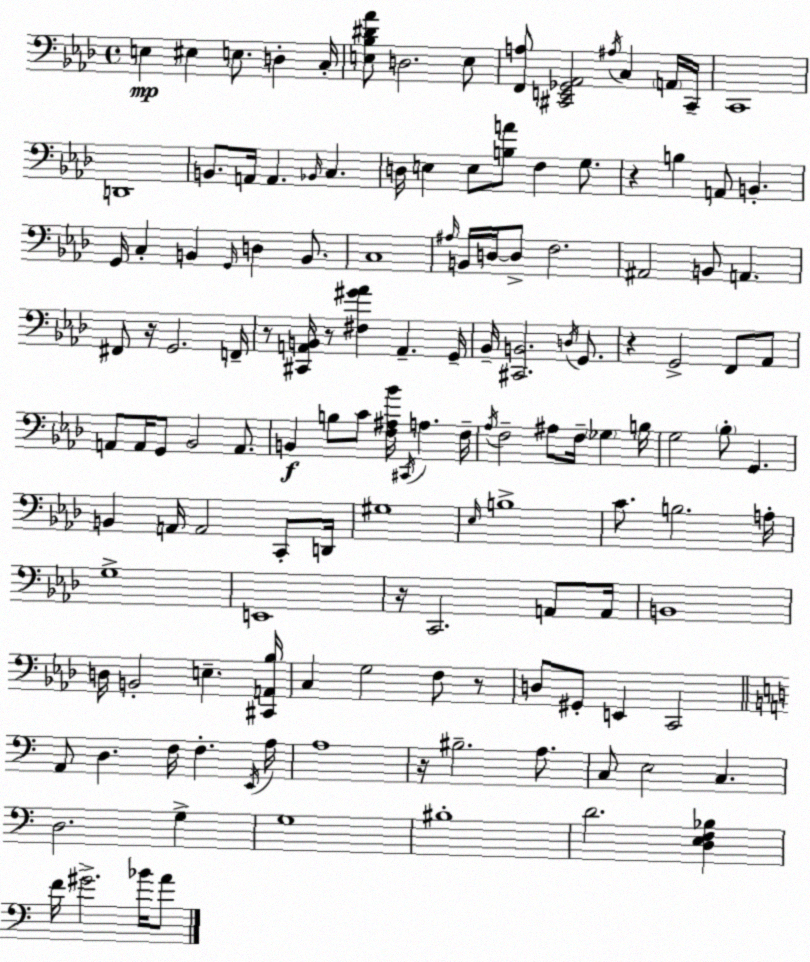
X:1
T:
M:C
L:1/8
K:Fm clef=bass
!mp!=E,2 ^E,2 =E,3/2 .=D,2 .C,/2 | [=E,B,^DA] =D,6 =E, | [F,,=A,] [^C,,=E,,_G,,_A,,]4 {/^A,/2} =C,2 =A,,/2 !tenuto!^C,,/2 | C,,8 |
=D,,8 | =B,,3/2 =A,,/2 =A,,3 {_B,,/2} C,3 | =D,/2 =E,2 =E, [=B,=A] F,2 G,3/2 | z2 =B,2 =A,, .=B,,3 |
G,,/2 .C,2 =B,,2 {G,,/2} =D,2 =B,,3/2 | C,8 | {^A,/2} =B,,/2 =D,/2- !accent!=D, F,6 | ^A,,4 =B,, =A,,3 |
^F,, z/2 G,,6 !tenuto!=F,,/2 | z [^C,,=A,,=B,,]/2 z [^F,^G_A]2 !tenuto!=A,,3 !tenuto!=G,,/2 | !tenuto!B,,/2 [^C,,=B,,]6 {/=D,/2} G,,3/2 | z2 !accent!G,,4 F,, A,, |
=A,, =A,,/2 G,, B,,4 =A,,3/2 | !f!=B,,2 =B, C [F,^A,_B]/2 {/^C,,/2} =A,3 !tenuto!F,/2 | {/A,/2} !tenuto!F,4 ^A, !tenuto!F,/2 _G,2 =B,/2 | G,4 .B, G,,3 |
=B,,2 =A,,/2 =A,,4 .C,, =D,,/2 | ^G,8 | {E,/2} !accent!=B,8 | C3/2 =B,6 .=A,/2 |
!accent!G,8 | =E,,8 | z/2 C,,6 =A,, =A,,/2 | =B,,8 |
=D,/2 .=B,,4 !tenuto!=E,3 [^C,,=A,,_B,]/2 | C,2 G,4 F, z | =D, .^G,, =E,,2 C,,4 ||
K:Am clef=bass
A,, D,3 F,/2 .F,3 {/E,,/2} A,/2 | A,8 | z/2 !tenuto!^B,6 A,3/2 | C, E,4 C,3 |
D,6 !accent!G,2 | G,8 | .^B,8 | D6 [D,E,F,_B,]2 |
F/2 !accent!^G6 _B/2 A |]